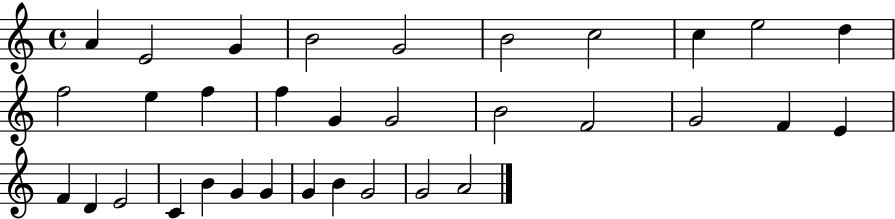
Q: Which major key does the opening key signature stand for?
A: C major